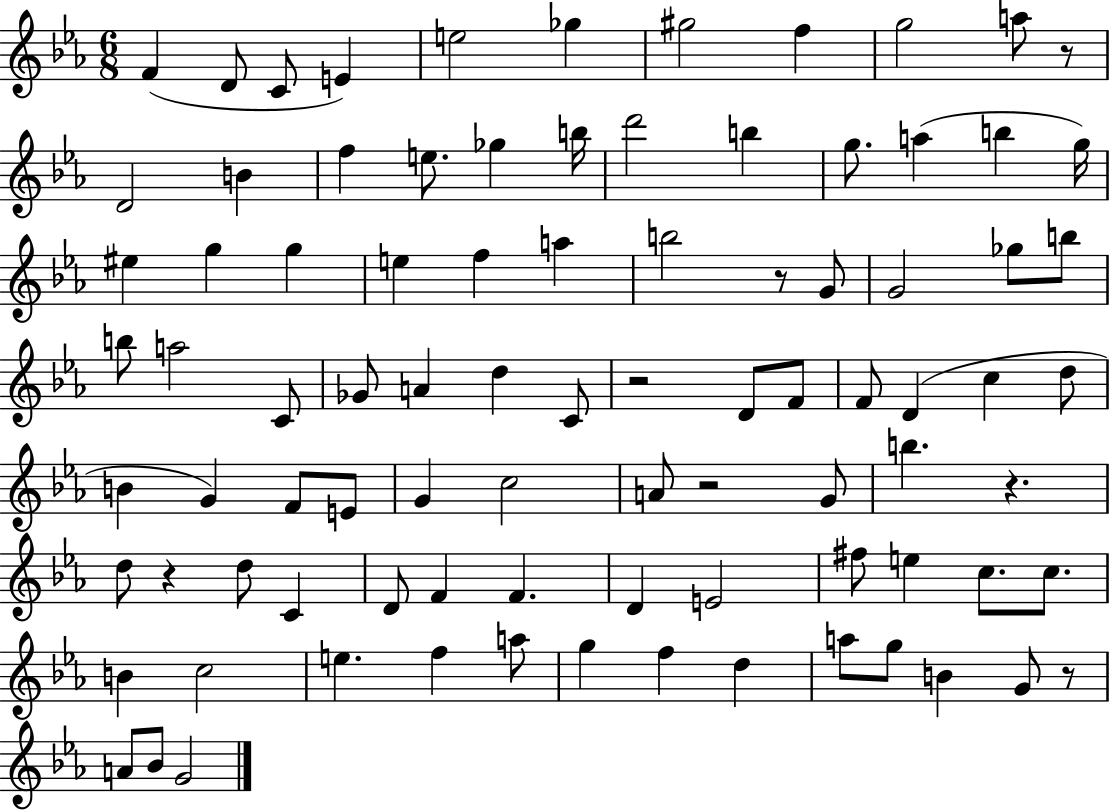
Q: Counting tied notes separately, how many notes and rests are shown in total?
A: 89